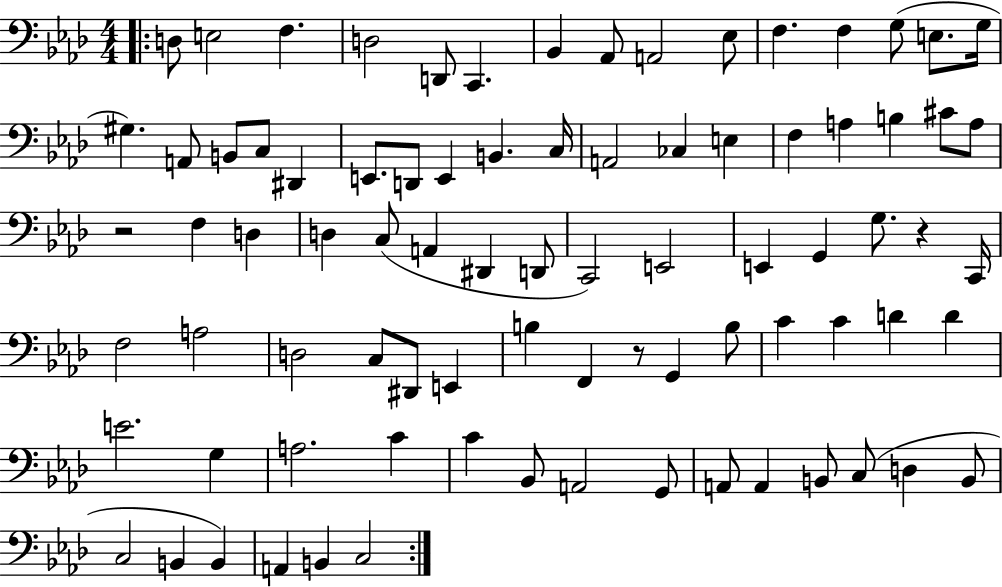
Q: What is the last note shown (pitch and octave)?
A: C3